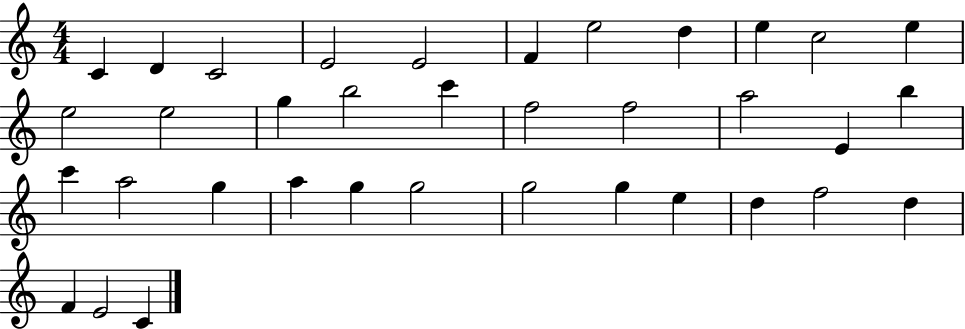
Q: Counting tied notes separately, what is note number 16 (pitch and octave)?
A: C6